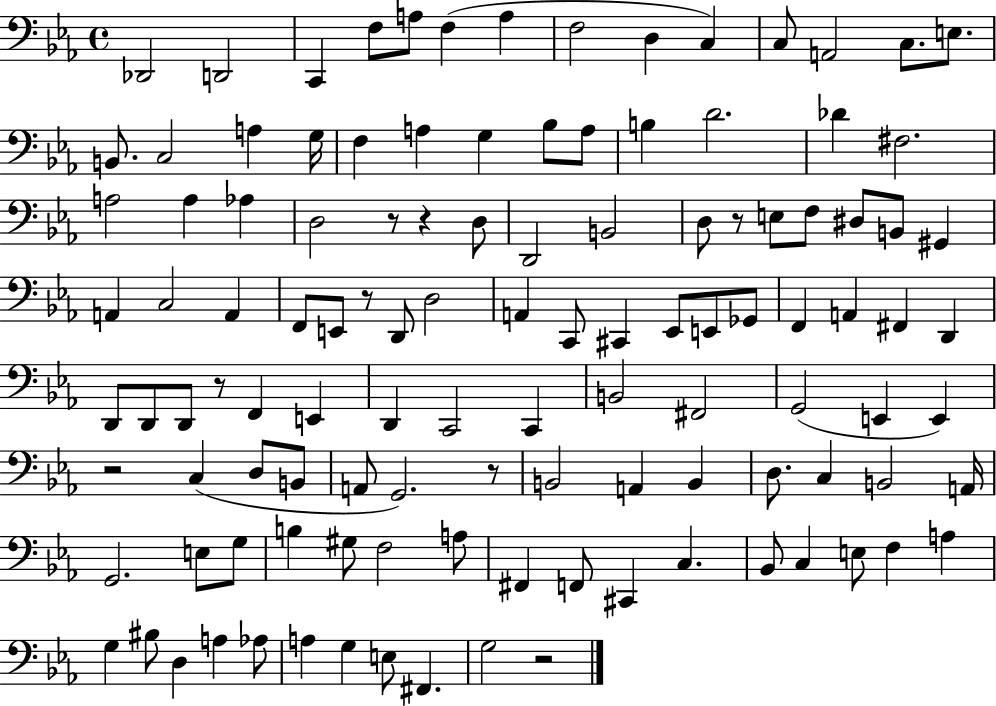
X:1
T:
M:C
L:1/8
K:Eb clef=bass
_D,,4 =D,,4 | C,,2 F, =A, (F,2 =A,2 | F,4 D,2 C,2) | C, =A,,4 C,3/2 =E,3/2 |
=B,,3/2 C,4 =A,2 G,/2 | F,2 =A,2 G,2 B, =A, | =B,2 D6 | _D2 ^F,6 |
=A,4 =A,2 _A,2 | D,4 z z2 D, | D,,4 =B,,4 | D, z =E, F, ^D, =B,, ^G,,2 |
=A,,2 C,4 =A,,2 | F,, =E,, z D,, D,4 | =A,,2 C,, ^C,,2 E,, =E,, _G,, | F,,2 =A,,2 ^F,,2 D,,2 |
D,, D,, D,, z F,,2 =E,,2 | D,,2 C,,4 C,,2 | =B,,4 ^F,,4 | (G,,4 =E,,2 =E,,2) |
z4 (C,2 D, =B,, | =A,, G,,6) z | =B,,4 =A,,2 =B,,2 | D,3/2 C,2 =B,,4 =A,,/2 |
G,,6 =E, G, | =B,2 ^G, F,4 =A, | ^F,,2 =F,, ^C,,2 =C,3 | B,, C,2 =E, F,2 =A,2 |
G,2 ^B, D,2 =A,2 _A, | =A,2 G,2 =E, ^F,,3 | G,4 z4 |]